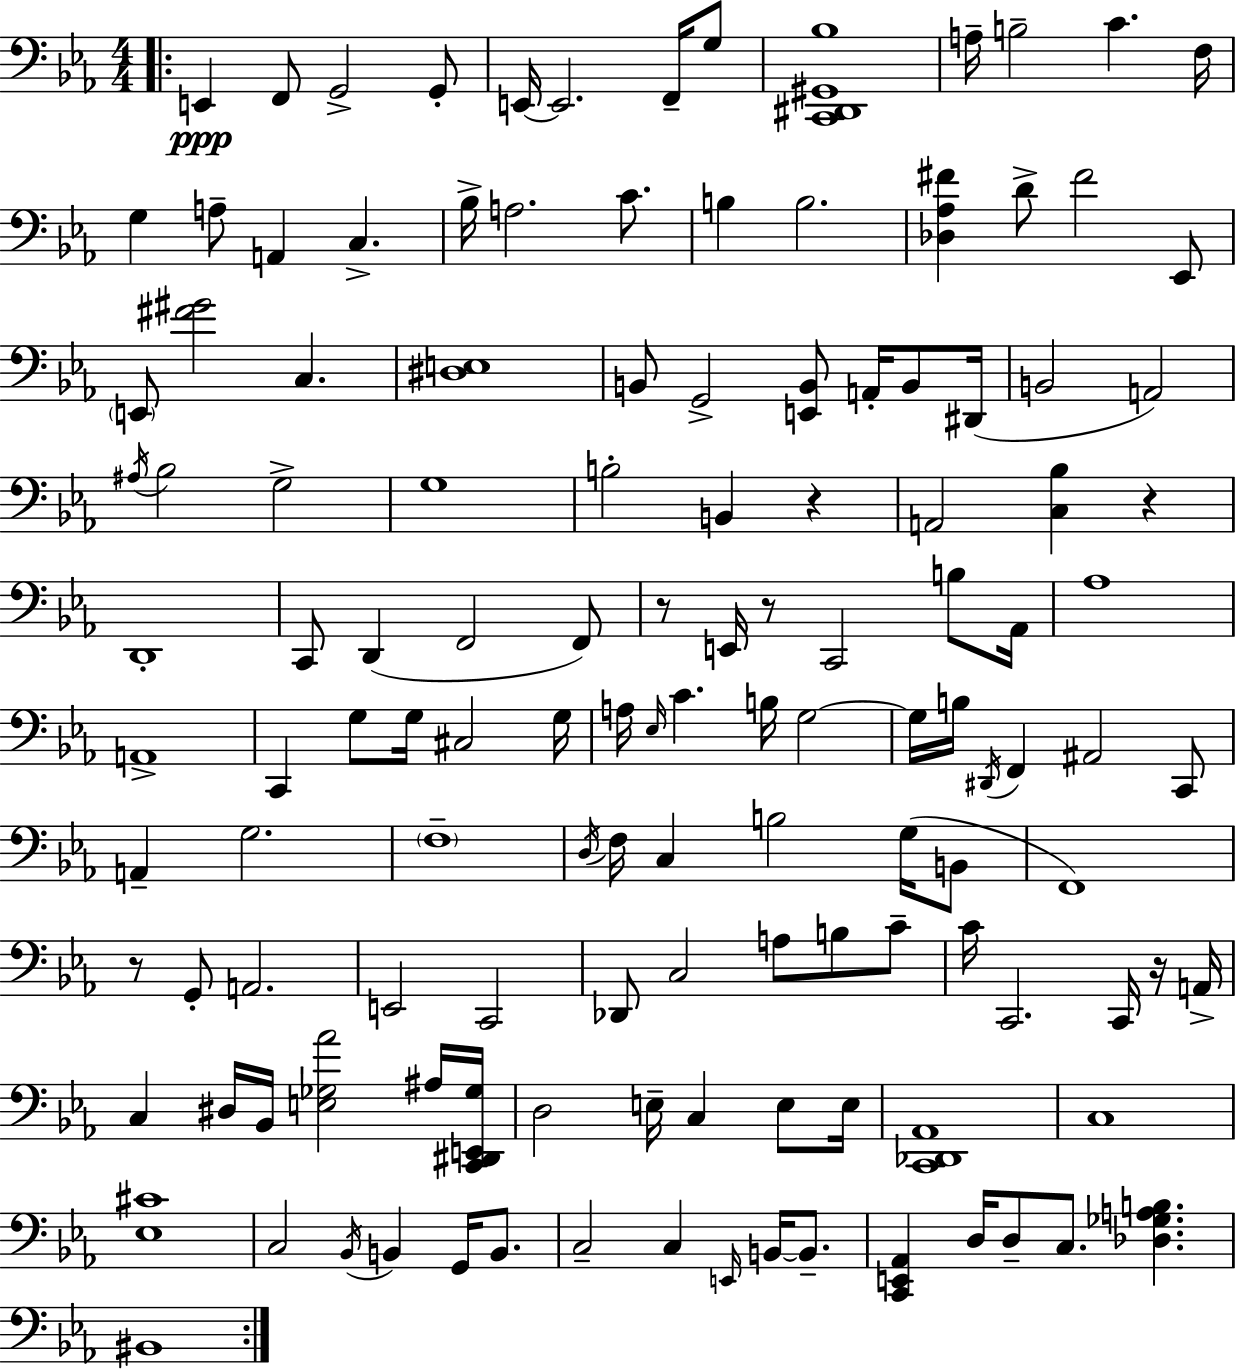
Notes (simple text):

E2/q F2/e G2/h G2/e E2/s E2/h. F2/s G3/e [C2,D#2,G#2,Bb3]/w A3/s B3/h C4/q. F3/s G3/q A3/e A2/q C3/q. Bb3/s A3/h. C4/e. B3/q B3/h. [Db3,Ab3,F#4]/q D4/e F#4/h Eb2/e E2/e [F#4,G#4]/h C3/q. [D#3,E3]/w B2/e G2/h [E2,B2]/e A2/s B2/e D#2/s B2/h A2/h {A#3/s} Bb3/h G3/h G3/w B3/h B2/q R/q A2/h [C3,Bb3]/q R/q D2/w C2/e D2/q F2/h F2/e R/e E2/s R/e C2/h B3/e Ab2/s Ab3/w A2/w C2/q G3/e G3/s C#3/h G3/s A3/s {Eb3/s} C4/q. B3/s G3/h G3/s B3/s {D#2/s} F2/q A#2/h C2/e A2/q G3/h. F3/w {D3/s} F3/s C3/q B3/h G3/s B2/e F2/w R/e G2/e A2/h. E2/h C2/h Db2/e C3/h A3/e B3/e C4/e C4/s C2/h. C2/s R/s A2/s C3/q D#3/s Bb2/s [E3,Gb3,Ab4]/h A#3/s [C2,D#2,E2,Gb3]/s D3/h E3/s C3/q E3/e E3/s [C2,Db2,Ab2]/w C3/w [Eb3,C#4]/w C3/h {Bb2/s} B2/q G2/s B2/e. C3/h C3/q {E2/s} B2/s B2/e. [C2,E2,Ab2]/q D3/s D3/e C3/e. [Db3,Gb3,A3,B3]/q. B#2/w